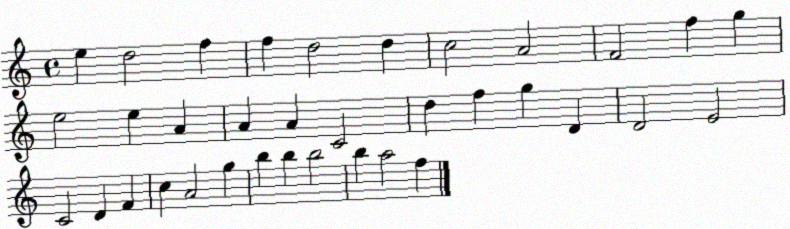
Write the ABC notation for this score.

X:1
T:
M:C
L:1/8
K:C
e2 d4 f2 | f2 d4 d2 | c4 A4 | F4 f2 g2 |
e4 e2 A2 | A2 A2 C4 | d2 f2 g2 D2 | D4 E4 |
C4 D2 F2 | c2 A4 g2 | b2 b2 b4 | b2 a4 f2 |]